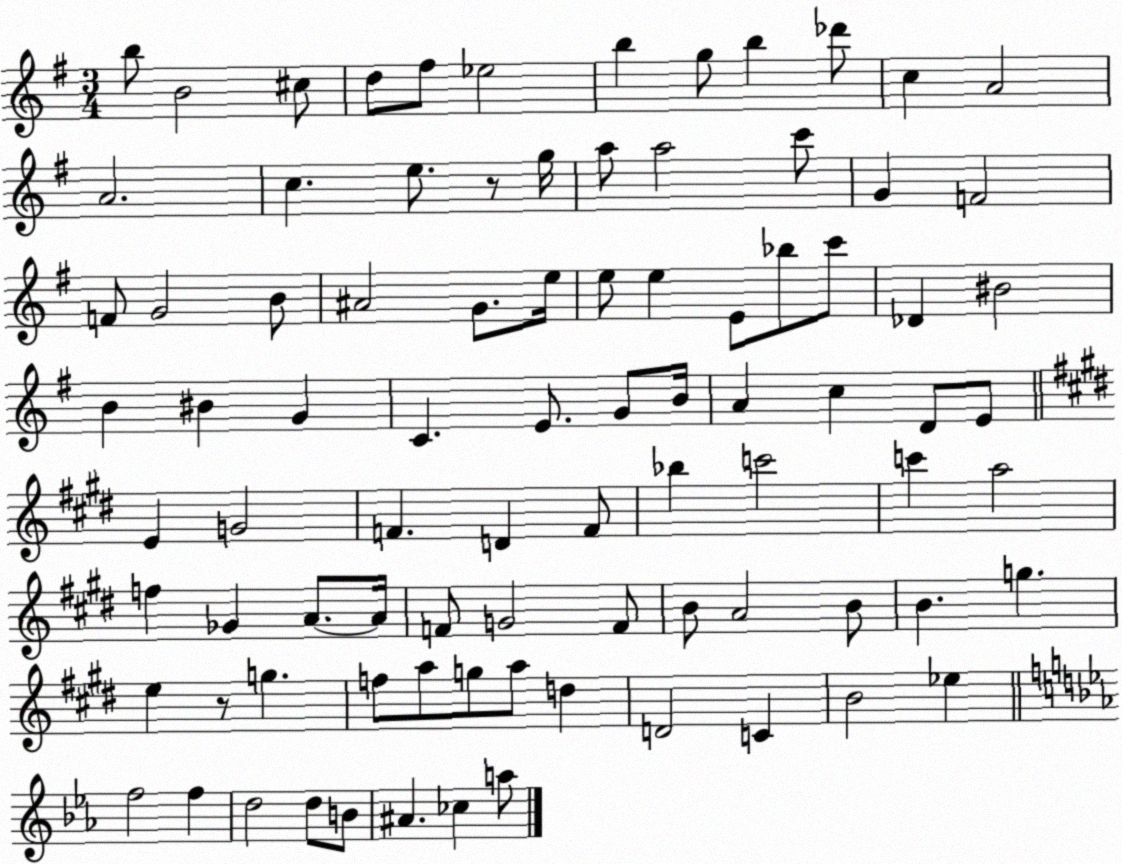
X:1
T:
M:3/4
L:1/8
K:G
b B4 ^c | d f _e4 | b2 g b2 _d' | c2 A4 |
A6 | c3 e3/2 z g/2 | a a4 c' | G2 =F4 |
=F G4 B | ^A4 G3/2 e/2 | e e2 E _b c' | _D2 ^B4 |
B2 ^B2 G2 | C3 E3/2 G B/2 | A2 c2 D E ||
K:E
E2 =G4 | =F3 =D2 =F | _b2 =c'4 | =c'2 a4 |
=f2 _G2 A3/2- A/2 | =F =G4 =F | B A4 B | B3 =g3 |
e2 z =g3 | =f a =g a =d2 | =D4 =C2 | B4 _e2 ||
K:Eb
f4 f2 | d4 d =B | ^A3 _c2 =a |]